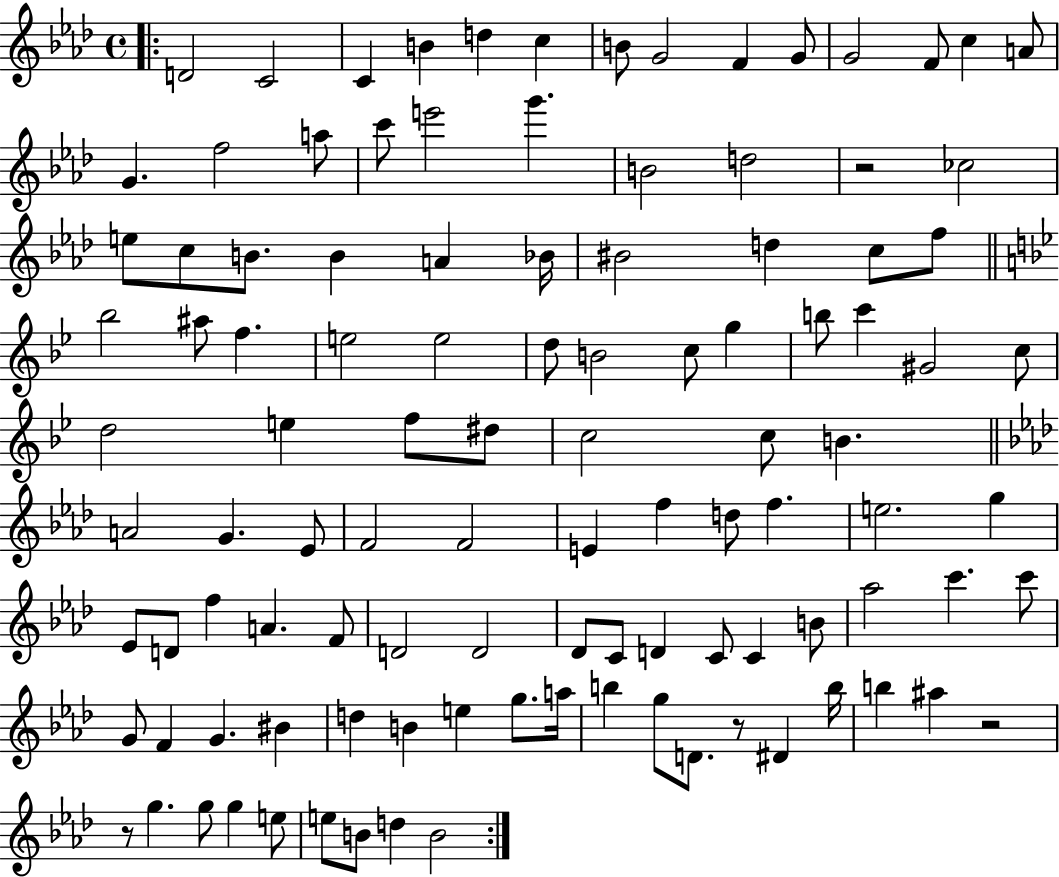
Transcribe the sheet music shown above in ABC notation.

X:1
T:
M:C
L:1/8
K:Ab
|: =D4 C4 | C2 =B2 =d2 c2 | =B G4 F2 G | G4 F c2 =A |
G3 f4 =a | c' =e'4 g'3 | =B4 =d4 | z4 _c4 |
=e c =B3/2 =B2 =A2 _B/2 | ^B4 =d2 c f ||
K:Bb
b4 ^a f3 | =e4 =e4 | d =B4 c g2 | =b c'2 ^G4 c |
d4 =e2 f ^d | c4 c =B3 ||
K:Ab
=A4 G3 E | F4 F4 | =E2 f2 =d f3 | =e6 g2 |
E =D f2 =A3 F | =D4 =D4 | D C =D2 C C2 =B | a4 c'3 c' |
G F2 G3 ^B2 | =d2 =B2 =e2 g3/2 =a/2 | =b2 g =D3/2 z ^D2 =b/2 | =b2 ^a2 z4 |
z g3 g g2 =e | =e =B =d2 =B4 :|